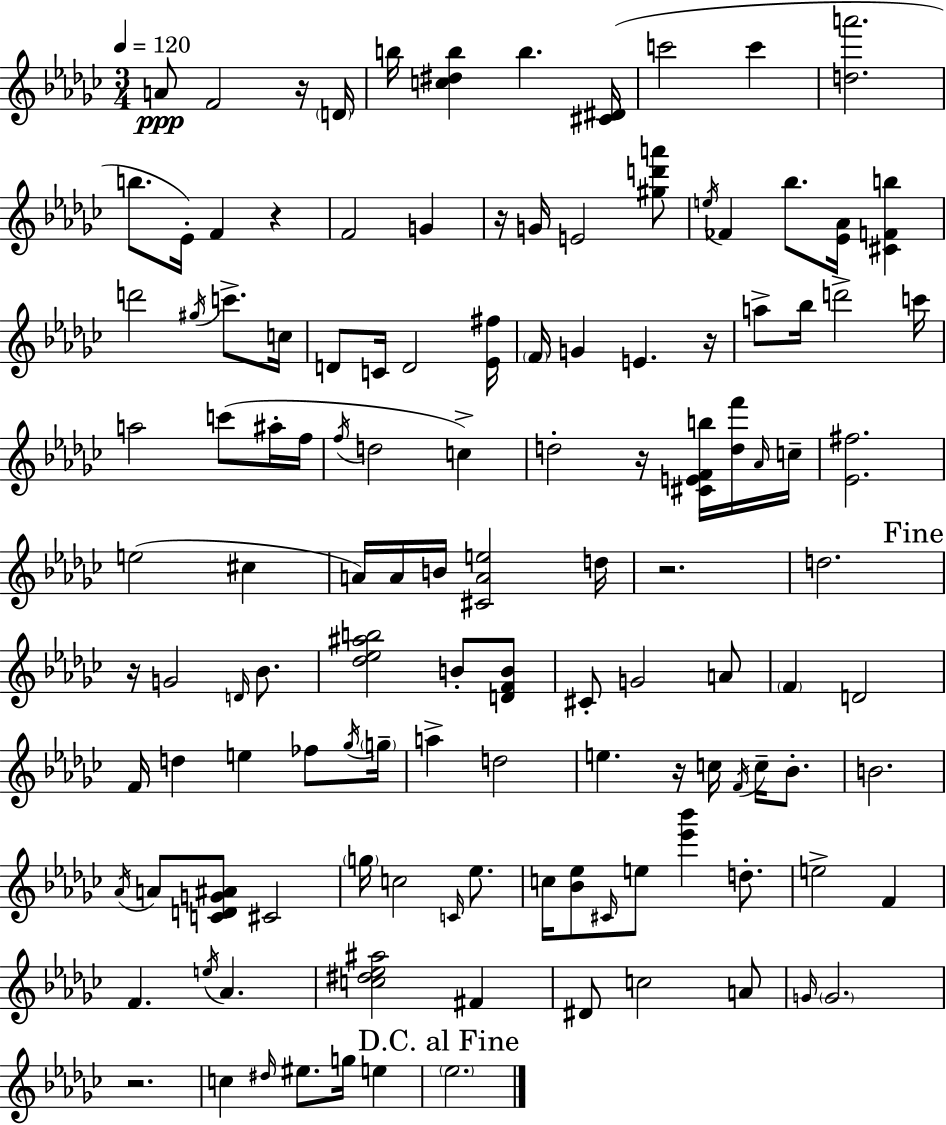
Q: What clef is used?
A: treble